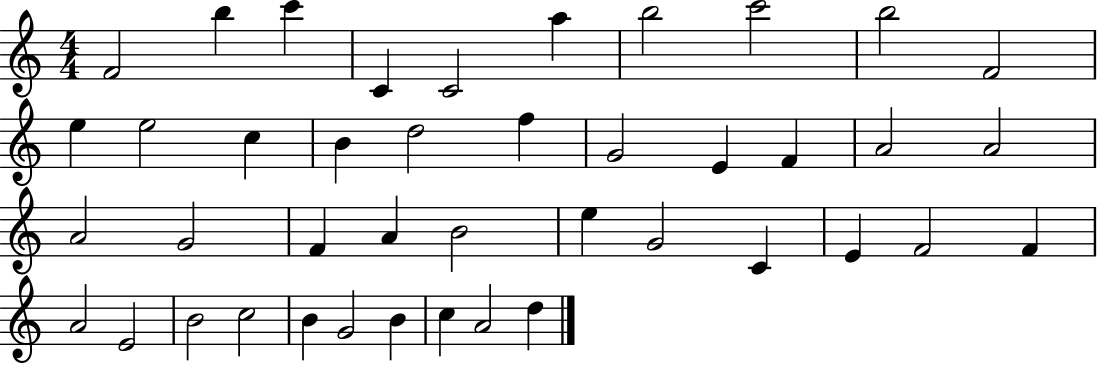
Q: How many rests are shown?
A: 0